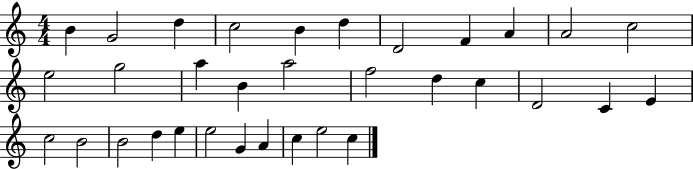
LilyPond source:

{
  \clef treble
  \numericTimeSignature
  \time 4/4
  \key c \major
  b'4 g'2 d''4 | c''2 b'4 d''4 | d'2 f'4 a'4 | a'2 c''2 | \break e''2 g''2 | a''4 b'4 a''2 | f''2 d''4 c''4 | d'2 c'4 e'4 | \break c''2 b'2 | b'2 d''4 e''4 | e''2 g'4 a'4 | c''4 e''2 c''4 | \break \bar "|."
}